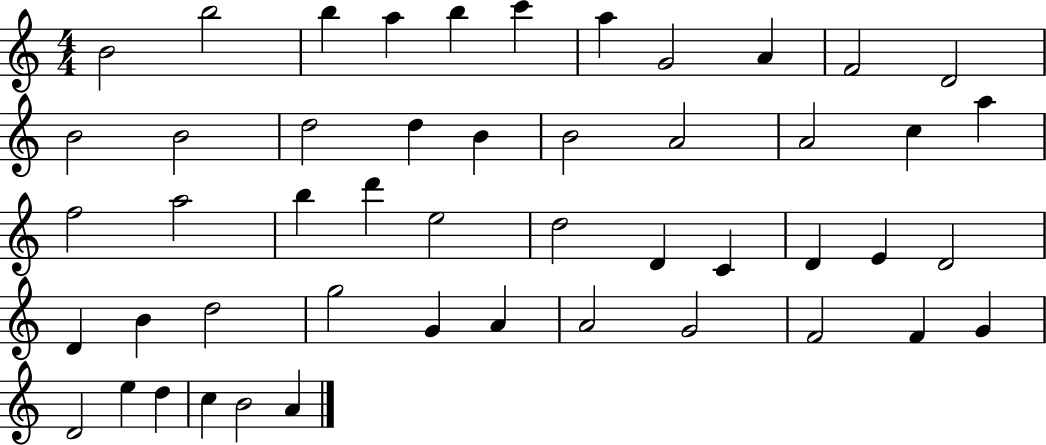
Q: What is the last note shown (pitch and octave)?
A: A4